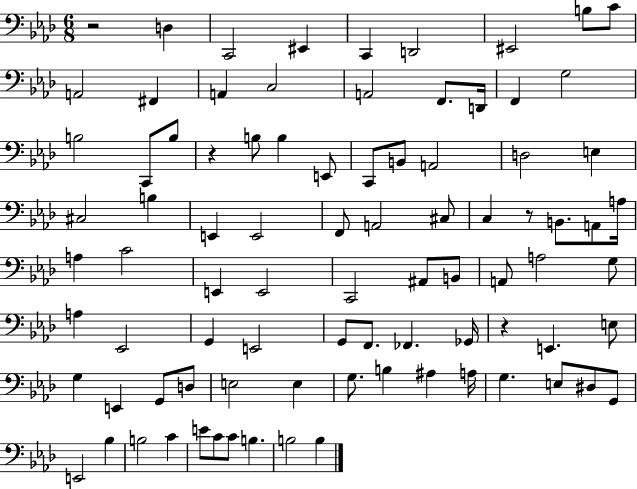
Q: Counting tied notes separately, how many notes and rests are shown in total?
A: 87